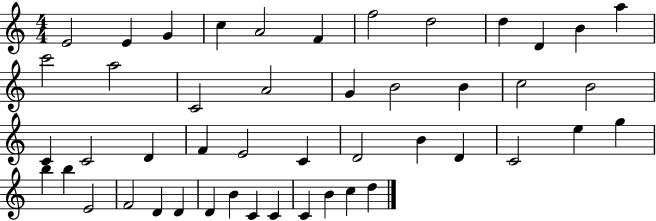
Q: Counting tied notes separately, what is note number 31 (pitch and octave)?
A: C4